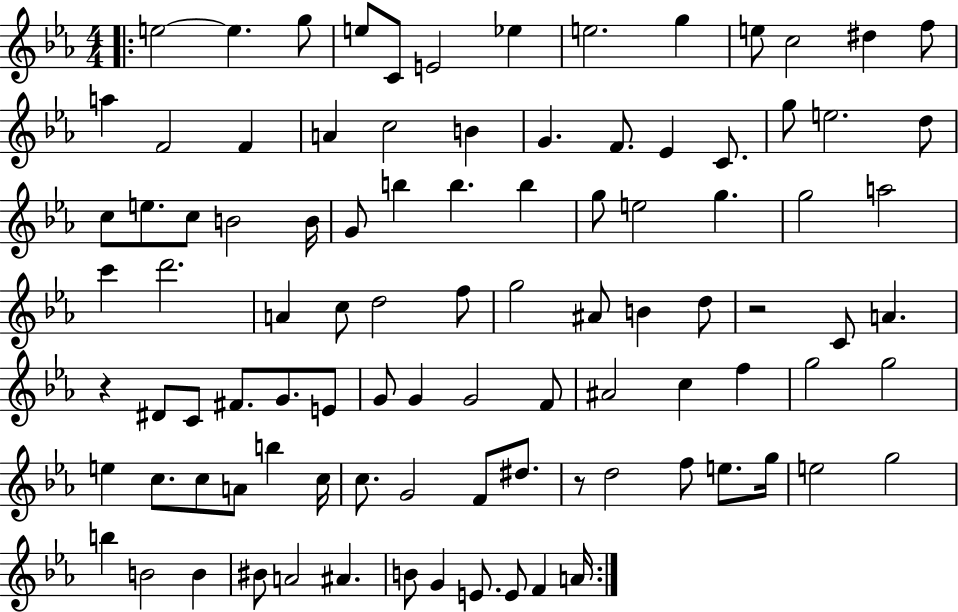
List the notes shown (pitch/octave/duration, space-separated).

E5/h E5/q. G5/e E5/e C4/e E4/h Eb5/q E5/h. G5/q E5/e C5/h D#5/q F5/e A5/q F4/h F4/q A4/q C5/h B4/q G4/q. F4/e. Eb4/q C4/e. G5/e E5/h. D5/e C5/e E5/e. C5/e B4/h B4/s G4/e B5/q B5/q. B5/q G5/e E5/h G5/q. G5/h A5/h C6/q D6/h. A4/q C5/e D5/h F5/e G5/h A#4/e B4/q D5/e R/h C4/e A4/q. R/q D#4/e C4/e F#4/e. G4/e. E4/e G4/e G4/q G4/h F4/e A#4/h C5/q F5/q G5/h G5/h E5/q C5/e. C5/e A4/e B5/q C5/s C5/e. G4/h F4/e D#5/e. R/e D5/h F5/e E5/e. G5/s E5/h G5/h B5/q B4/h B4/q B#4/e A4/h A#4/q. B4/e G4/q E4/e. E4/e F4/q A4/s